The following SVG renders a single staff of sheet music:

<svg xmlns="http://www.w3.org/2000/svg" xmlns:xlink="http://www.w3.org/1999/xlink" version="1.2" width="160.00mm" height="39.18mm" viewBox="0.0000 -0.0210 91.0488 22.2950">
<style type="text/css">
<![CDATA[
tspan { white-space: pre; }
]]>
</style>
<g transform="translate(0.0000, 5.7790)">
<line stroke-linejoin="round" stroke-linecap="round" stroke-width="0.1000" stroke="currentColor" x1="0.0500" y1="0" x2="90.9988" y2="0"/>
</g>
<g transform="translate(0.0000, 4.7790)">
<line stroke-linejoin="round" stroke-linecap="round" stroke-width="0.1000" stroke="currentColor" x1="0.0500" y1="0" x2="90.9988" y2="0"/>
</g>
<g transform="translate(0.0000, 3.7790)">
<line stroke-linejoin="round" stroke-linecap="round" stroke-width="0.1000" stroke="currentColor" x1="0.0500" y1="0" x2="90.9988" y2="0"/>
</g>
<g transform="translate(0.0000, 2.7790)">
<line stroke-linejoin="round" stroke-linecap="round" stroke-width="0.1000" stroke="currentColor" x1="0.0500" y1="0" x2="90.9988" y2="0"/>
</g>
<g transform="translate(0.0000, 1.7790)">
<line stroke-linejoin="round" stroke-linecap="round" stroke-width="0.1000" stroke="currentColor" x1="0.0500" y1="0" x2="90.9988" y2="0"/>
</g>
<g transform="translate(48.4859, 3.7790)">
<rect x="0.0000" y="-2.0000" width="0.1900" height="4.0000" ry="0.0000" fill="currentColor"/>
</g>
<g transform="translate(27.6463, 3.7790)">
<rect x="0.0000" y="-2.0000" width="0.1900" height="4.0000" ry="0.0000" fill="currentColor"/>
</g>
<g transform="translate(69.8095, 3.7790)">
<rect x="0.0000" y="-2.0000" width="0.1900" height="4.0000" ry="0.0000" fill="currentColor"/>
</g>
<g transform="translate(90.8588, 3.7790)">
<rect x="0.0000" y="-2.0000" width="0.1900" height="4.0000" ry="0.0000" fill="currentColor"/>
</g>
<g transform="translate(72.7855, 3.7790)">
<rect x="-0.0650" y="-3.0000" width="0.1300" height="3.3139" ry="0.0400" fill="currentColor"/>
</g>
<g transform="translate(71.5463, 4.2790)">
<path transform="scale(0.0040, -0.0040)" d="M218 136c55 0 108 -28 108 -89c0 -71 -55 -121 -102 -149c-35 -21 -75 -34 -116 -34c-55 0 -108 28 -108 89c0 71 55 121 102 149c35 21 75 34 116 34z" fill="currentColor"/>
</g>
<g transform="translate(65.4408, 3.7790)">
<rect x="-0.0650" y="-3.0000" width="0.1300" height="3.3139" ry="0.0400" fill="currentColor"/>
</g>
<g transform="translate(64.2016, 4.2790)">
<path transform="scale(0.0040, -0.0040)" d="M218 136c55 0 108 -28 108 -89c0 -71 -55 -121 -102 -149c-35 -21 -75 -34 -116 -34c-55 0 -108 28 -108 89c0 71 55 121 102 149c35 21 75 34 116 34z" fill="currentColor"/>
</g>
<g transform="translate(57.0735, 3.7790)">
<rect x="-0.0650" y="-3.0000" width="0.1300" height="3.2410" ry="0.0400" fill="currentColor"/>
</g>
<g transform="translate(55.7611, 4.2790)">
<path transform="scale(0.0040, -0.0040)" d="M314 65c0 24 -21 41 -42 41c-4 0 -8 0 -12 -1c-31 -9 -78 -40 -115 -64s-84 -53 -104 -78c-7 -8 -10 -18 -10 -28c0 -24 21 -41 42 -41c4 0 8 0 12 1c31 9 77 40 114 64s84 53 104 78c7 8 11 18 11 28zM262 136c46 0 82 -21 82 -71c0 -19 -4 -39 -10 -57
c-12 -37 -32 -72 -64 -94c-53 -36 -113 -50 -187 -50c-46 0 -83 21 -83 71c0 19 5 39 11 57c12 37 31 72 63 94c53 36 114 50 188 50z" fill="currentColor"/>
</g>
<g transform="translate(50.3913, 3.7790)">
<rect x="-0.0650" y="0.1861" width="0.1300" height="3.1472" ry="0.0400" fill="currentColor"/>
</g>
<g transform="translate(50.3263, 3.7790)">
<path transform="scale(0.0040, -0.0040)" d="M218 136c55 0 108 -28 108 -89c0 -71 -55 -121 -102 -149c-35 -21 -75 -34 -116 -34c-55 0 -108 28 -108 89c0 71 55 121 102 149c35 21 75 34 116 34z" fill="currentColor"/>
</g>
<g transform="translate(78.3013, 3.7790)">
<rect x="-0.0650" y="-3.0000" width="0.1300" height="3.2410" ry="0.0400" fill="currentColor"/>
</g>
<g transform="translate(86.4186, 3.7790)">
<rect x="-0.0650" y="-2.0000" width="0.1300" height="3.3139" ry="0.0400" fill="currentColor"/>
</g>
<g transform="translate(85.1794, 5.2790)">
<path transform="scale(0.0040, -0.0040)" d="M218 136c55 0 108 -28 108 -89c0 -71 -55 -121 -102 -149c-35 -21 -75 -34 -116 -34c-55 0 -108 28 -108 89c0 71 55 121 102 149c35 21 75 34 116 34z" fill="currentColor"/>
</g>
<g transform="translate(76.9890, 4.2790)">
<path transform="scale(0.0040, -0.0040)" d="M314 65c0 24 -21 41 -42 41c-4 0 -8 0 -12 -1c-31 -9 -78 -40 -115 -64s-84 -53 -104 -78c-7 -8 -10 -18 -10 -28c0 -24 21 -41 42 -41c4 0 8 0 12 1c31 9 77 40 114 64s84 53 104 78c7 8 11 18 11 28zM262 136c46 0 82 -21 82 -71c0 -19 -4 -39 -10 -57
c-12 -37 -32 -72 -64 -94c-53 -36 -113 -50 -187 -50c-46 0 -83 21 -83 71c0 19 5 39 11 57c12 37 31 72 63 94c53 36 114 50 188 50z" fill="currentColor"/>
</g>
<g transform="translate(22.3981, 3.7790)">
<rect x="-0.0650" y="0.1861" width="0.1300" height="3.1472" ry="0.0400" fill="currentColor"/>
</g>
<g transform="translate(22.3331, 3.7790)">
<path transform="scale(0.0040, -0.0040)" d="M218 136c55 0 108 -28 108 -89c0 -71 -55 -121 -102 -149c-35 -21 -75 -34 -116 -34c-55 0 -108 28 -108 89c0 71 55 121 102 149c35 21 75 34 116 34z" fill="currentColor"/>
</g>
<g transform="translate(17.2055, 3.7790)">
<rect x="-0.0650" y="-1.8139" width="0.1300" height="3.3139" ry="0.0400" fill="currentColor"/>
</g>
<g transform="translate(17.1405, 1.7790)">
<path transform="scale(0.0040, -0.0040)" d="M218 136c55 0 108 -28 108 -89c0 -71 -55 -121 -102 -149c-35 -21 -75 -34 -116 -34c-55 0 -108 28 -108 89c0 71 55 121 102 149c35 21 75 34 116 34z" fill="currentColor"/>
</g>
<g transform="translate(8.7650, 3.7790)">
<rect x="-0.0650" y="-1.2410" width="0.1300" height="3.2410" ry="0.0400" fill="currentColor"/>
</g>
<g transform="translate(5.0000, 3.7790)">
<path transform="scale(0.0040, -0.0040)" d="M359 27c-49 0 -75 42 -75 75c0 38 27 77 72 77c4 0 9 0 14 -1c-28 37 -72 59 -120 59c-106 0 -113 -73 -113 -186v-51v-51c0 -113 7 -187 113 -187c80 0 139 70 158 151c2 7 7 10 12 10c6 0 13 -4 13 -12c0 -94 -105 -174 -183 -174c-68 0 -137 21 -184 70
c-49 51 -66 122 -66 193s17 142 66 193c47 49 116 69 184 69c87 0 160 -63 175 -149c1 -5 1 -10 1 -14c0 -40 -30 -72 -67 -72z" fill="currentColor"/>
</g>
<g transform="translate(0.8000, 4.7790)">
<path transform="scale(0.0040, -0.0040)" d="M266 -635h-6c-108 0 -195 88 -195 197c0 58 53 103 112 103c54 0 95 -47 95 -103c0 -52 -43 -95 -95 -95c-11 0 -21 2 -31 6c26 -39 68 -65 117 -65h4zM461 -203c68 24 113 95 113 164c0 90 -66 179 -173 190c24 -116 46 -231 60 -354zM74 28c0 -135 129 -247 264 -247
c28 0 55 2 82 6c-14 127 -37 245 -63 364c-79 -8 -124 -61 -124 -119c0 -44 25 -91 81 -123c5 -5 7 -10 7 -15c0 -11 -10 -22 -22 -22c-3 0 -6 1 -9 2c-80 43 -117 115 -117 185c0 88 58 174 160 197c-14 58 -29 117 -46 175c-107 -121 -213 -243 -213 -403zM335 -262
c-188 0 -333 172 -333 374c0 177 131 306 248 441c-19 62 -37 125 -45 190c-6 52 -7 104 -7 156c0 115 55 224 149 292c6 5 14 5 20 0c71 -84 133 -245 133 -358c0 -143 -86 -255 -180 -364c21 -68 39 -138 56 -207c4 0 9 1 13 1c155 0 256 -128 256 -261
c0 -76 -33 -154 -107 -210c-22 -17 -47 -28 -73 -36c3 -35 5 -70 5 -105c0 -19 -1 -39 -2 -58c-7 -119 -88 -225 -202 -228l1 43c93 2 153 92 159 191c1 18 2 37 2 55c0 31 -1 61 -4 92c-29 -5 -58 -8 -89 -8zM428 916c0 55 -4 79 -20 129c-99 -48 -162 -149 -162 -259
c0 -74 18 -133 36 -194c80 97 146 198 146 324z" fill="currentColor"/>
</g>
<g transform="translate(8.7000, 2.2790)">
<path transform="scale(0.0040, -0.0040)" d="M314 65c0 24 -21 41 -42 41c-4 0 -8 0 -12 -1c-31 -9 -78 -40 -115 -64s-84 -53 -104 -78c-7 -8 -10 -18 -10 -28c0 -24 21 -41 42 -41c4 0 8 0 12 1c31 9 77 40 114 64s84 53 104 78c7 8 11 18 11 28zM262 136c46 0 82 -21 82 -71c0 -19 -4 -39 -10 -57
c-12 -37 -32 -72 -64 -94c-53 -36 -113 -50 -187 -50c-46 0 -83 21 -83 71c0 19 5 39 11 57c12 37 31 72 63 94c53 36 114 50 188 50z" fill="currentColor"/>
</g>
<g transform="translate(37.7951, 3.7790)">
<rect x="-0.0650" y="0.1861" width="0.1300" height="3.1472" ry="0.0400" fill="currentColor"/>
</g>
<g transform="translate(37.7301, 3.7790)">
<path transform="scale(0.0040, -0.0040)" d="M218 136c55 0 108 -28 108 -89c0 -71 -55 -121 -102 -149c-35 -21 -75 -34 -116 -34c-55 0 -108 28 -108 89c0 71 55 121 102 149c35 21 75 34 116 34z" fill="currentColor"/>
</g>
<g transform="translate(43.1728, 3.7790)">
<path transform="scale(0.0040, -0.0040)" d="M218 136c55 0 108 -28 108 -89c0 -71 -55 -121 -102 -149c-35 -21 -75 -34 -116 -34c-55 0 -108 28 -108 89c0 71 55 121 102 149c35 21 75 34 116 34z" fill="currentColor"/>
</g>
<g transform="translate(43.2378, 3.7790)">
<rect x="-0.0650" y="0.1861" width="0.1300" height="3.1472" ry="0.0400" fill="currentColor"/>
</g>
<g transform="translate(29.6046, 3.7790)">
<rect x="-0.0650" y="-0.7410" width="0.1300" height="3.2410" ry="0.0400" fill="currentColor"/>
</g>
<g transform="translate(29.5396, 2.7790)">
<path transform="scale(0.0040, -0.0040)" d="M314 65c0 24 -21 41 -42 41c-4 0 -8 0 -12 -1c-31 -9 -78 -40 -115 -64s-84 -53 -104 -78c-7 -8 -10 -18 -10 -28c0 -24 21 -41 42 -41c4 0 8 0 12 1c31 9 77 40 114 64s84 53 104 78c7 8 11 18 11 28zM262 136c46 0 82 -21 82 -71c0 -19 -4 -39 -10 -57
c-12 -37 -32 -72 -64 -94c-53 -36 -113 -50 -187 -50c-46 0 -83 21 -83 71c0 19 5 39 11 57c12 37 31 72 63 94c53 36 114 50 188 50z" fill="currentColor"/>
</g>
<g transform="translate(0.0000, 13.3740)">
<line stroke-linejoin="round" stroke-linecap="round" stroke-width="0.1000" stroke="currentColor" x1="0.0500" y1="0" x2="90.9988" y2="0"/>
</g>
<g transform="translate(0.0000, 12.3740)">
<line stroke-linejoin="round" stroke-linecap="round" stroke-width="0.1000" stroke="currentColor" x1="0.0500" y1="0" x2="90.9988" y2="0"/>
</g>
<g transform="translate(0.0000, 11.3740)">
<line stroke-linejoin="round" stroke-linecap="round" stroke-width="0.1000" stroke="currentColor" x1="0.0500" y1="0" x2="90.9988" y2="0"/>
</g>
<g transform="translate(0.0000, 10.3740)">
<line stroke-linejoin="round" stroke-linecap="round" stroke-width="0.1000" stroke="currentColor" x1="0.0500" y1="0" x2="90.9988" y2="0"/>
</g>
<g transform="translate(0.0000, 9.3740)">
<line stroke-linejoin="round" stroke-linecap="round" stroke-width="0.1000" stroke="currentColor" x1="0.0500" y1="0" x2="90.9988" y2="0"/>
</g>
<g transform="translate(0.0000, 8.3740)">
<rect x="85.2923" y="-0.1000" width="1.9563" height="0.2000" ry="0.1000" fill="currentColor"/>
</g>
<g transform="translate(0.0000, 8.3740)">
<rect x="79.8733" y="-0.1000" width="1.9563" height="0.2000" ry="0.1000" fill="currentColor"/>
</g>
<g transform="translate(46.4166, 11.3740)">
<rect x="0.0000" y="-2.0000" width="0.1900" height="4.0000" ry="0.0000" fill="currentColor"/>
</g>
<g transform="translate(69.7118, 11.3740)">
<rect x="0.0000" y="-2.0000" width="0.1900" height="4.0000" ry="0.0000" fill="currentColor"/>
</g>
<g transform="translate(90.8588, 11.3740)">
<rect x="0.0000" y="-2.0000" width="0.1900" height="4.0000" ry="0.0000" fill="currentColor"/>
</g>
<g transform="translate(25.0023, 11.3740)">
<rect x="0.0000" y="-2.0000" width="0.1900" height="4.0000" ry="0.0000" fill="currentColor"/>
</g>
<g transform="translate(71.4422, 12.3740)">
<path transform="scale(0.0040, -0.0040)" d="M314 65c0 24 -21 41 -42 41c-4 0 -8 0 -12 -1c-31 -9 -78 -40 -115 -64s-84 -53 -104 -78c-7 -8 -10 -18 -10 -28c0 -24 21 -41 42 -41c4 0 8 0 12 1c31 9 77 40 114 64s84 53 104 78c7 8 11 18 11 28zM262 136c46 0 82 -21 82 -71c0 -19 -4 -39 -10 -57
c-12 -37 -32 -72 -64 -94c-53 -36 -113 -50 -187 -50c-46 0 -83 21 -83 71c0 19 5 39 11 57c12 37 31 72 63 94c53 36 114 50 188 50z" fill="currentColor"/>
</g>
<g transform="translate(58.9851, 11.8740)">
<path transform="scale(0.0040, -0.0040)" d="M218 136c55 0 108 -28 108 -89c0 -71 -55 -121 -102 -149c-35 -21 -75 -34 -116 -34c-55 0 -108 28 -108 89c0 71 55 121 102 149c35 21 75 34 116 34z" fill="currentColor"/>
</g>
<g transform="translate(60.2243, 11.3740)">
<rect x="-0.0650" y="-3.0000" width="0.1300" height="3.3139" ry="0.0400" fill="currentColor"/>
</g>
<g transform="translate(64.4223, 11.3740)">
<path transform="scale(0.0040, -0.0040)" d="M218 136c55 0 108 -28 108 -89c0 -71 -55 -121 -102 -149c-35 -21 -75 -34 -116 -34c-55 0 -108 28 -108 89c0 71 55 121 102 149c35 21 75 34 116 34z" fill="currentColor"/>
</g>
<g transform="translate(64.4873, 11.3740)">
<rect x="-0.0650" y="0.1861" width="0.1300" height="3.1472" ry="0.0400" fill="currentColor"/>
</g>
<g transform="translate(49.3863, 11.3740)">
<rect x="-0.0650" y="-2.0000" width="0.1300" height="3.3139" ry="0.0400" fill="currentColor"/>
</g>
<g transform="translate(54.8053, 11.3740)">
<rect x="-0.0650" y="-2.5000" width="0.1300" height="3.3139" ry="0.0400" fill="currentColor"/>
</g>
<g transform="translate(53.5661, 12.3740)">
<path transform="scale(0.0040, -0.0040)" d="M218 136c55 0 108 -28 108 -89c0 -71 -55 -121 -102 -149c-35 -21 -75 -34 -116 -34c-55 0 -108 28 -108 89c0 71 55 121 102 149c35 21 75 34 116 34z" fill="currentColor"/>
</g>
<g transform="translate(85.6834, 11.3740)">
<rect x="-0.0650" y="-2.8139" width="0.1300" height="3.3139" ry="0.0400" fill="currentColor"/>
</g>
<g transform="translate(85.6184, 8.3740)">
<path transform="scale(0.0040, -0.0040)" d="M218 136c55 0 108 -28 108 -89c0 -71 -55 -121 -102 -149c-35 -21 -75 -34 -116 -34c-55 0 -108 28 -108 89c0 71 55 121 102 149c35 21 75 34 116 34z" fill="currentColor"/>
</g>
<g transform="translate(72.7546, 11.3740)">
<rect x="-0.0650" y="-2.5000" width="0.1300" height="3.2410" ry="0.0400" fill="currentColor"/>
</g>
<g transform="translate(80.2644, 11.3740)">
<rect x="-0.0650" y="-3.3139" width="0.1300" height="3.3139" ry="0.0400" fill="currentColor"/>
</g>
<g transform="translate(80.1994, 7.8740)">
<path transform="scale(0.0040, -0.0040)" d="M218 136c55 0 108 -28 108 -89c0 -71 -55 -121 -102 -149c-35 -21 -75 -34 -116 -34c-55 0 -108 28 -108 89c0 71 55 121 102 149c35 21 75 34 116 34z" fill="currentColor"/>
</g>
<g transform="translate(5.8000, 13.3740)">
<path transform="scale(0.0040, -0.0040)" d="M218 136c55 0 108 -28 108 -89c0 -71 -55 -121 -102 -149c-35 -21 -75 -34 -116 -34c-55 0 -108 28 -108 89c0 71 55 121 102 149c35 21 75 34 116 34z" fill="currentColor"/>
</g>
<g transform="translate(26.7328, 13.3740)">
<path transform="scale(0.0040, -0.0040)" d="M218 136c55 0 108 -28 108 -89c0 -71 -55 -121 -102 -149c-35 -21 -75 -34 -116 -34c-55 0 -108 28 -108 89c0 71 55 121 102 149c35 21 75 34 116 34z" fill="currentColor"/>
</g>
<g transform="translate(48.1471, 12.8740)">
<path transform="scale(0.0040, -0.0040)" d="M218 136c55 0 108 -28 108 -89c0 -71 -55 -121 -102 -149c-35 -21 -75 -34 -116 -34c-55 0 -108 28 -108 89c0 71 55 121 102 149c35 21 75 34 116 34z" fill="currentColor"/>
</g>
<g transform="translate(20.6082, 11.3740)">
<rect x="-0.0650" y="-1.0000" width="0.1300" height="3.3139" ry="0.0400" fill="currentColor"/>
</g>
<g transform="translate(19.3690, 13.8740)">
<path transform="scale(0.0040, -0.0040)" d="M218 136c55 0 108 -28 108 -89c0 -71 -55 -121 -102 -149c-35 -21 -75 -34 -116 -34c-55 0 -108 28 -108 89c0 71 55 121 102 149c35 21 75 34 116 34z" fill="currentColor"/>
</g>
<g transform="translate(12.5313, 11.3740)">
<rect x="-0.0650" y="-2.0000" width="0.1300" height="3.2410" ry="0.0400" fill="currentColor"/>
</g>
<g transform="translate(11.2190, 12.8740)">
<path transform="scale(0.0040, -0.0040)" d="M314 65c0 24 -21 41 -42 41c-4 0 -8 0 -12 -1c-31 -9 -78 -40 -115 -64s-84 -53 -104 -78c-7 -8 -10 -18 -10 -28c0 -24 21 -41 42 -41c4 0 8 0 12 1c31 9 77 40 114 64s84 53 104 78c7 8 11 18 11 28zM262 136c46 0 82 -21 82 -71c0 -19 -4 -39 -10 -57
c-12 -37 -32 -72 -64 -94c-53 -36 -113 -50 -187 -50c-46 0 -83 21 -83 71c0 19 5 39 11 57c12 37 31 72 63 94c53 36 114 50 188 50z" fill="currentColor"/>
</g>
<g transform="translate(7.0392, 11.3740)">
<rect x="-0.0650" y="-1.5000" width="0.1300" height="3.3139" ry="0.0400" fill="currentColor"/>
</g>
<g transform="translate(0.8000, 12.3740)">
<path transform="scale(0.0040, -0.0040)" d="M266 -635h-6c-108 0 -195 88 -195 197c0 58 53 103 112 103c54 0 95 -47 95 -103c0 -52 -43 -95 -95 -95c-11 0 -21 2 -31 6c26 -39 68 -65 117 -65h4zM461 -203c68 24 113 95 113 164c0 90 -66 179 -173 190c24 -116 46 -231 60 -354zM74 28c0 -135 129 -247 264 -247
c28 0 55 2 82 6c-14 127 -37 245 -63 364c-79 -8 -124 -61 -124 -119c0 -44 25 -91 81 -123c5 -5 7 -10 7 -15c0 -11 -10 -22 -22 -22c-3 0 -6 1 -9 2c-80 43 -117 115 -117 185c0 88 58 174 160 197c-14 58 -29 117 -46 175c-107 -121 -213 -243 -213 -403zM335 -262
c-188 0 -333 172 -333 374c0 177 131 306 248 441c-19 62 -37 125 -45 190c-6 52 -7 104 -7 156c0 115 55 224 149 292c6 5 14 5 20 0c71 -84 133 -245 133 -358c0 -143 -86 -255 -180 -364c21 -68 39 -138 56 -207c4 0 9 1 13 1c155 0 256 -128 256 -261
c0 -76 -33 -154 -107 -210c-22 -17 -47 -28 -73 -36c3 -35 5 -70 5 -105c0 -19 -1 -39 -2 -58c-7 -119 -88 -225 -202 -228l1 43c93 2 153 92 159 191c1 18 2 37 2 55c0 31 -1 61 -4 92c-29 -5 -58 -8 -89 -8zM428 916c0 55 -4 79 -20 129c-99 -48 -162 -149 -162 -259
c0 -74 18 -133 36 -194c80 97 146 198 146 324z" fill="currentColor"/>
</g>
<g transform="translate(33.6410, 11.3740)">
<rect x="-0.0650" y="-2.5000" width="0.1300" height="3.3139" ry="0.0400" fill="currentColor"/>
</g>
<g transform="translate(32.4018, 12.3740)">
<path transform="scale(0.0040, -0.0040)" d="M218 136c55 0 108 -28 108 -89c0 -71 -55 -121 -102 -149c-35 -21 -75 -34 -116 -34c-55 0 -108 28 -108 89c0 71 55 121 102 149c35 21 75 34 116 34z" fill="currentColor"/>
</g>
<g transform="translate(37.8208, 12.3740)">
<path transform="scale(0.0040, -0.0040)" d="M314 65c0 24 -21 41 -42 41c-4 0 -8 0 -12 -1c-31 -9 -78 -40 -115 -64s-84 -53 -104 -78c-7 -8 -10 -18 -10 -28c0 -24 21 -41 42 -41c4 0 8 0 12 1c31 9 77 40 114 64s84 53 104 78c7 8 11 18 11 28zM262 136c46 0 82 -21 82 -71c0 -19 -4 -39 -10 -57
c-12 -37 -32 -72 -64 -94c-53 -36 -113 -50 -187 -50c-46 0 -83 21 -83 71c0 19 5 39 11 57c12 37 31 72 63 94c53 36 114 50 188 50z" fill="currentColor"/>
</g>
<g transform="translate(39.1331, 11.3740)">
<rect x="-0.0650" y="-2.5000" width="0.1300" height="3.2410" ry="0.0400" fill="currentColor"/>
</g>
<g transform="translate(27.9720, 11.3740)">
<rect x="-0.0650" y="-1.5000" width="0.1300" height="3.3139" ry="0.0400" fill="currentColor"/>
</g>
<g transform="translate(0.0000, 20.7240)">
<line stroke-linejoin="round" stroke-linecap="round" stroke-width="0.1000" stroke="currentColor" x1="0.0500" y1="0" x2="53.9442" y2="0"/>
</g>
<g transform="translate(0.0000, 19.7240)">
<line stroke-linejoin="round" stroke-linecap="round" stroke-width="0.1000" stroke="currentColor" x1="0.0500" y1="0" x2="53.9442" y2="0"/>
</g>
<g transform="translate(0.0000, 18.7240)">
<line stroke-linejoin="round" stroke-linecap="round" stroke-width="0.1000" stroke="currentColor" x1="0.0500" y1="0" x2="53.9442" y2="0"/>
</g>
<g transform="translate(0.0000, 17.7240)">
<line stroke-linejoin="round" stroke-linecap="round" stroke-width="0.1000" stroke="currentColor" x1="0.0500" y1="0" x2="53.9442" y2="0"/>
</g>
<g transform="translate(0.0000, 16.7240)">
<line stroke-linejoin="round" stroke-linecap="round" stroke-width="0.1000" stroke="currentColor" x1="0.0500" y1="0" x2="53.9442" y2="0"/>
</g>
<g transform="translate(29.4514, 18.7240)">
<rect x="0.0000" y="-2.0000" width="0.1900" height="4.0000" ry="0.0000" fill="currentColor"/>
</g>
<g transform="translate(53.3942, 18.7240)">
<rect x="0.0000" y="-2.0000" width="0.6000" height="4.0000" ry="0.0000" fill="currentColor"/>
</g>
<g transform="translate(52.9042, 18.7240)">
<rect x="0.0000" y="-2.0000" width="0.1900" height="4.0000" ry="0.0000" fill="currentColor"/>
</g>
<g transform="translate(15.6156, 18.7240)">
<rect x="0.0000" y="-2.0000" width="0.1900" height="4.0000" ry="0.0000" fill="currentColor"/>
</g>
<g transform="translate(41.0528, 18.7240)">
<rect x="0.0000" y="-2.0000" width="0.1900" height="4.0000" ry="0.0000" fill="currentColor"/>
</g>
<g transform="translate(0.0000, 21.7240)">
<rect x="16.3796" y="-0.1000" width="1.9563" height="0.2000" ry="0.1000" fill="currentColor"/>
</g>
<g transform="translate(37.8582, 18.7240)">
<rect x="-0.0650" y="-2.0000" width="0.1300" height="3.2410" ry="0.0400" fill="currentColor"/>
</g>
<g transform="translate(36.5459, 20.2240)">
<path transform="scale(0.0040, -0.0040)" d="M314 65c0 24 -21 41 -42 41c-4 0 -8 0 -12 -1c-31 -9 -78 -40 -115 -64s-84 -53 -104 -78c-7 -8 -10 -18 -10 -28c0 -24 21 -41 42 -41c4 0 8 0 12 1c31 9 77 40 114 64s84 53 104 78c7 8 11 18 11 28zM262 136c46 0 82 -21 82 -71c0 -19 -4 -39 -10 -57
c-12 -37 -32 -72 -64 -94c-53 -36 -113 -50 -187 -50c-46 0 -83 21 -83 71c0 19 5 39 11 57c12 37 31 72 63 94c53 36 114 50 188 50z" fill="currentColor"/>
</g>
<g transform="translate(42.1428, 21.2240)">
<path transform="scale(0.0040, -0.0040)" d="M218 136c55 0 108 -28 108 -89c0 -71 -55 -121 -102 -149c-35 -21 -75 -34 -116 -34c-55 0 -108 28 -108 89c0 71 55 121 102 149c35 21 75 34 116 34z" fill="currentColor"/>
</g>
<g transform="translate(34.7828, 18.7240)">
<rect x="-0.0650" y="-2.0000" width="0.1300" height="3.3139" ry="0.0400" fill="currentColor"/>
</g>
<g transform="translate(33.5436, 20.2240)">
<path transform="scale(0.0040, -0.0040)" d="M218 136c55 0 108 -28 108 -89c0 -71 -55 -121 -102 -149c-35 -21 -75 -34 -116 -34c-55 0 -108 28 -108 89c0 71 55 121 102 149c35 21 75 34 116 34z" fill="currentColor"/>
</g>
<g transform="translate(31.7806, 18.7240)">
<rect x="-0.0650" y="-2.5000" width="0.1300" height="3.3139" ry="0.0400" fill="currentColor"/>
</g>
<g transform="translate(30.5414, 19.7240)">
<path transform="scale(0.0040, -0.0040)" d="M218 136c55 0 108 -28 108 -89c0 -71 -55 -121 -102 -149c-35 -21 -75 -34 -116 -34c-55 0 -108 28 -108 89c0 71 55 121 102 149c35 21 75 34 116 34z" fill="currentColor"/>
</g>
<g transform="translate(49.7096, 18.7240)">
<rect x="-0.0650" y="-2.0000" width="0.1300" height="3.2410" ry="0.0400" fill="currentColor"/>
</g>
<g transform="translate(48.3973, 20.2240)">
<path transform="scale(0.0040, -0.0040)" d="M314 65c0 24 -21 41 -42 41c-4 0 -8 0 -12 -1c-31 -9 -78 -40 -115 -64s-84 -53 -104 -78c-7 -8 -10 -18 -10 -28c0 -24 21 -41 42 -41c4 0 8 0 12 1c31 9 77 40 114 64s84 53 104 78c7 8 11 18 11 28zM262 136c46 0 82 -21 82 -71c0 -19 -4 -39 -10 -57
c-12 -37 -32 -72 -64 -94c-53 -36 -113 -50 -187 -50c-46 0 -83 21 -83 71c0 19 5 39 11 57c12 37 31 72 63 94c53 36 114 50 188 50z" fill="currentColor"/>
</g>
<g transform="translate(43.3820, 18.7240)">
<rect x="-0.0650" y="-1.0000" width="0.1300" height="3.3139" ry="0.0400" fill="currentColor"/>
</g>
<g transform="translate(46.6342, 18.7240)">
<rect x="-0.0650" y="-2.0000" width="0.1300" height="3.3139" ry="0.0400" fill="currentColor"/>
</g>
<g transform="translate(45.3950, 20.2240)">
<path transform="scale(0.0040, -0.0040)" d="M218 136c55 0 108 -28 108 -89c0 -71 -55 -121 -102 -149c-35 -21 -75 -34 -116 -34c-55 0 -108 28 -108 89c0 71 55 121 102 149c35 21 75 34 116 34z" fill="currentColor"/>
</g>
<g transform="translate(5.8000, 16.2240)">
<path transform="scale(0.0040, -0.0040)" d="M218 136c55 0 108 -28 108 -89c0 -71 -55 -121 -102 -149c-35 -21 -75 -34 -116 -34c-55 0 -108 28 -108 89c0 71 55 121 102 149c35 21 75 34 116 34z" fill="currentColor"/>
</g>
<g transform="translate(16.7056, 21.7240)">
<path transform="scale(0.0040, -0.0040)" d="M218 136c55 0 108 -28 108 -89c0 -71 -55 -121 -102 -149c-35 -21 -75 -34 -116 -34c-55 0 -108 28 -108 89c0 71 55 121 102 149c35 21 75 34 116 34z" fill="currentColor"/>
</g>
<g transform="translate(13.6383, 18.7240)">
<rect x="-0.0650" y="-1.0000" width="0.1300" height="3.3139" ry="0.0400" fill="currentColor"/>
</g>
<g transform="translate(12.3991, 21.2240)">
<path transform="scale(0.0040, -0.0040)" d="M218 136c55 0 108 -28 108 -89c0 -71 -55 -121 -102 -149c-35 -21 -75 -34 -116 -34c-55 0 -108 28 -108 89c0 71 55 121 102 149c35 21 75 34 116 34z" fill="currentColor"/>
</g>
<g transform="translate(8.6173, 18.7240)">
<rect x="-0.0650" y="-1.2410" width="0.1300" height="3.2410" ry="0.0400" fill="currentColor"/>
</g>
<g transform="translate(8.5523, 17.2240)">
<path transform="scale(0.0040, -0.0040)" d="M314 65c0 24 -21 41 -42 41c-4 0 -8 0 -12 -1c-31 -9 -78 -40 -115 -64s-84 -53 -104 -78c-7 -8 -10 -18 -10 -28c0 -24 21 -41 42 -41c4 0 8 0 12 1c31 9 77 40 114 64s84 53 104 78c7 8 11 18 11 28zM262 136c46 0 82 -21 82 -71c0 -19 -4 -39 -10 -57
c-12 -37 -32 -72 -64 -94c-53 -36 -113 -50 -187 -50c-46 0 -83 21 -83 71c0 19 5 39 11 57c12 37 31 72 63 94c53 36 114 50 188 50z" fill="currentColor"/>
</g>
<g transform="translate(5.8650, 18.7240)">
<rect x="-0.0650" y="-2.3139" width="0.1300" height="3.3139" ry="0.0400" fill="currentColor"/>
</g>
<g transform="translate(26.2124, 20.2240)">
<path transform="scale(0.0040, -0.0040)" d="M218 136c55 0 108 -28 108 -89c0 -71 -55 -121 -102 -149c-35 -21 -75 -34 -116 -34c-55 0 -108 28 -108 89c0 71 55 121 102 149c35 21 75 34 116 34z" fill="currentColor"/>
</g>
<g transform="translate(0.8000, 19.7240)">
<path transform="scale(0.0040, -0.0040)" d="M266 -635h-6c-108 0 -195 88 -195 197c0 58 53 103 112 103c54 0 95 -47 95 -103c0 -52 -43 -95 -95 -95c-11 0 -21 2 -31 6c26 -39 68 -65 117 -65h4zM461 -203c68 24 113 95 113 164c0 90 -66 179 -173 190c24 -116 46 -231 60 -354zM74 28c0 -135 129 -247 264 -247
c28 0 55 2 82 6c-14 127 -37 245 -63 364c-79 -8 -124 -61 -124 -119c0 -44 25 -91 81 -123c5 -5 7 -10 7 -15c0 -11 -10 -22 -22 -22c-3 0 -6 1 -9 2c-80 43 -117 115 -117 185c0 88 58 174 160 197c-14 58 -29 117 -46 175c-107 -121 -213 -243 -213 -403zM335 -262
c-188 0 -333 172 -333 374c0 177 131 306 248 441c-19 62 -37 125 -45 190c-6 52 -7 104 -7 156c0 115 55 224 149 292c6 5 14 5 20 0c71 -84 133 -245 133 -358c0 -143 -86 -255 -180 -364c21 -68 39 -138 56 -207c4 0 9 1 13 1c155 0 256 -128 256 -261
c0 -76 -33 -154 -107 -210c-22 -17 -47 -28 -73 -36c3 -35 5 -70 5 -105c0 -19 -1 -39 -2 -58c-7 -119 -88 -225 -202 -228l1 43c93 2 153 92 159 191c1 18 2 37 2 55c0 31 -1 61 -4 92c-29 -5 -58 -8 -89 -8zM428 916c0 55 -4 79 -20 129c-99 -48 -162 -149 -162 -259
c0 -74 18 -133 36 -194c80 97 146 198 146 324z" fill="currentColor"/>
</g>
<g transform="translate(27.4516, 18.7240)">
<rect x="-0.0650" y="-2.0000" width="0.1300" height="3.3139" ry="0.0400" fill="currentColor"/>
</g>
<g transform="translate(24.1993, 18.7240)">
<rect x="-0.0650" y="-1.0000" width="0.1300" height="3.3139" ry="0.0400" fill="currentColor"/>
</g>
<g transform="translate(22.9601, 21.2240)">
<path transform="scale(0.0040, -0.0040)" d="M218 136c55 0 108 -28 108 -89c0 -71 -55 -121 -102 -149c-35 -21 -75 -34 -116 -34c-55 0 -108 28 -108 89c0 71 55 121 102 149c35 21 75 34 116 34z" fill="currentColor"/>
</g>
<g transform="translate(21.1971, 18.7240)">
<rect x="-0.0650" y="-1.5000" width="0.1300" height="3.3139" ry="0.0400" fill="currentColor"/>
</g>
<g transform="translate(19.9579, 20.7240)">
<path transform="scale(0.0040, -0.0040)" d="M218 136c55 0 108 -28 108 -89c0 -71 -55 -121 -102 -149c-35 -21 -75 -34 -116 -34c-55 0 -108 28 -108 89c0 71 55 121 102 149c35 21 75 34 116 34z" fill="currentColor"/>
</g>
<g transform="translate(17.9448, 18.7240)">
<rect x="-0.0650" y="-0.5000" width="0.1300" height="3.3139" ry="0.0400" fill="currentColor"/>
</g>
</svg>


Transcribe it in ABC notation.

X:1
T:
M:C
L:1/8
K:C
e4 f2 B2 | d4 B2 B2 | B2 A4 A2 | A2 A4 F2 |
E2 F4 D2 | E2 G2 G4 | F2 G2 A2 B2 | G4 b2 a2 |
g2 e4 D2 | C2 E2 D2 F2 | G2 F2 F4 | D2 F2 F4 |]